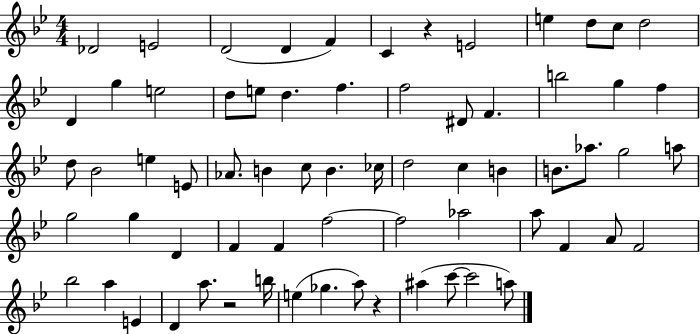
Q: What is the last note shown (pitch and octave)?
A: A5